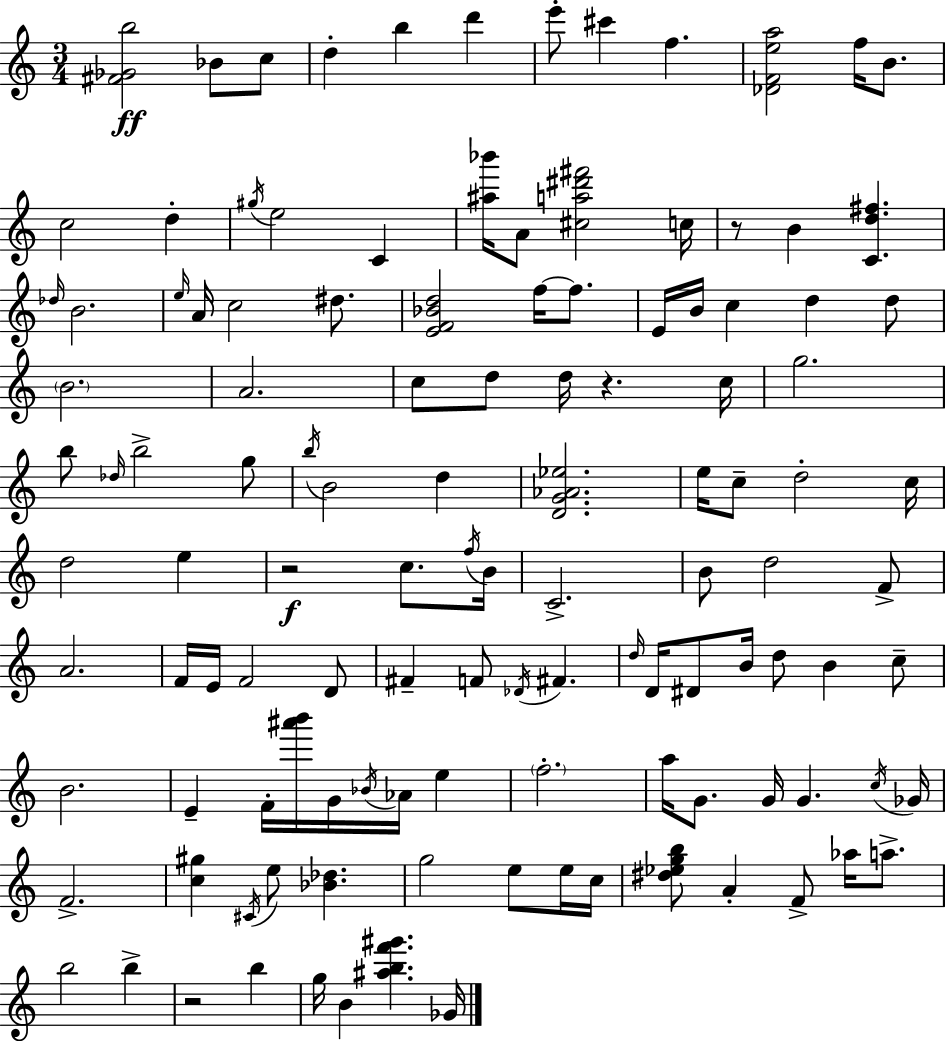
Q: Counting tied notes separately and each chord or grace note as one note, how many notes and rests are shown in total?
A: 121